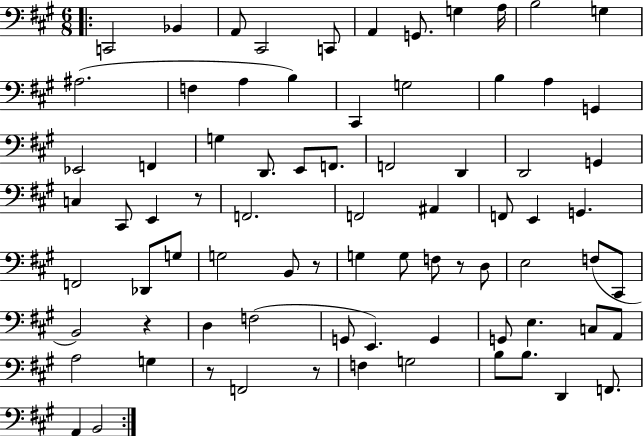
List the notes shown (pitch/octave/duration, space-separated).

C2/h Bb2/q A2/e C#2/h C2/e A2/q G2/e. G3/q A3/s B3/h G3/q A#3/h. F3/q A3/q B3/q C#2/q G3/h B3/q A3/q G2/q Eb2/h F2/q G3/q D2/e. E2/e F2/e. F2/h D2/q D2/h G2/q C3/q C#2/e E2/q R/e F2/h. F2/h A#2/q F2/e E2/q G2/q. F2/h Db2/e G3/e G3/h B2/e R/e G3/q G3/e F3/e R/e D3/e E3/h F3/e C#2/e B2/h R/q D3/q F3/h G2/e E2/q. G2/q G2/e E3/q. C3/e A2/e A3/h G3/q R/e F2/h R/e F3/q G3/h B3/e B3/e. D2/q F2/e. A2/q B2/h